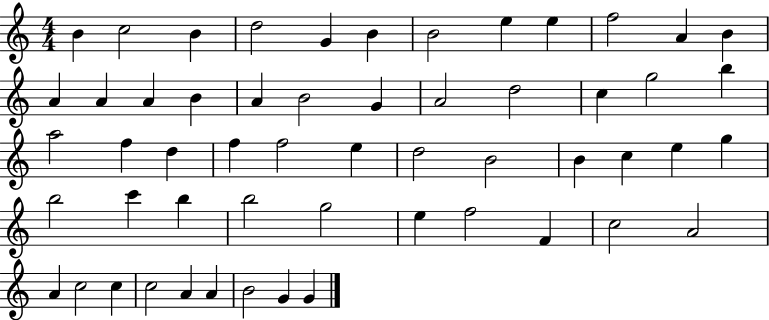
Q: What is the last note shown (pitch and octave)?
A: G4